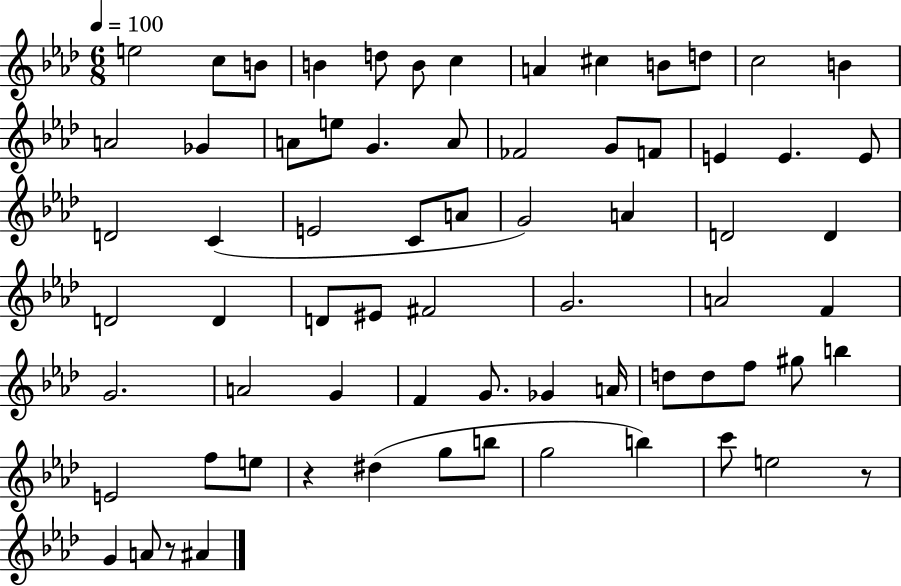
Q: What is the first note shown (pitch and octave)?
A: E5